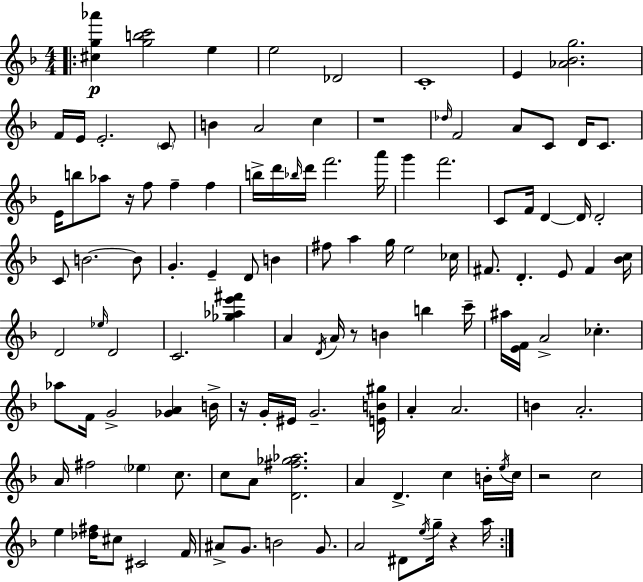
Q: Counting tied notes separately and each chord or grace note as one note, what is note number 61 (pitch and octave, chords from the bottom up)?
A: C4